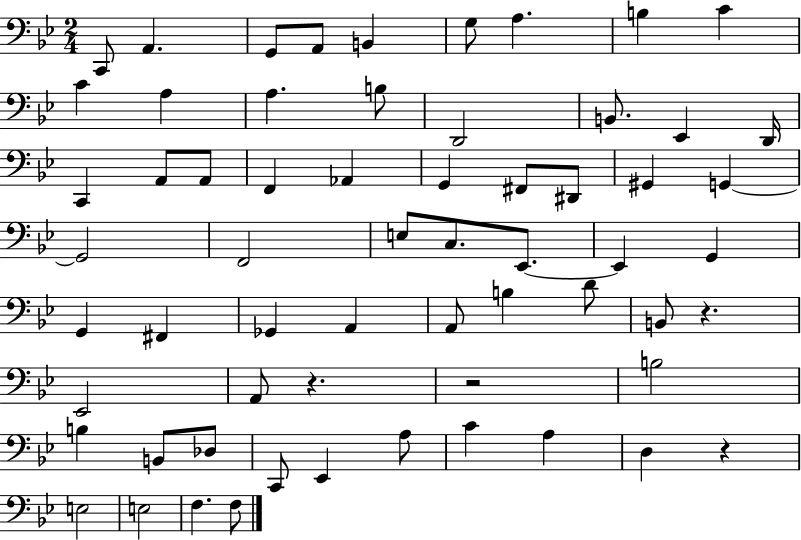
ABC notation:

X:1
T:
M:2/4
L:1/8
K:Bb clef=bass
C,, A,,3 | G,, A,, =B,,2 | G, A,3 | =B,2 C2 |
C2 A,2 | A,3 =B, | D,,4 | =B,,3/2 E,,2 D,,/2 |
C,,2 A,, A,, | F,,2 _A,,2 | G,,2 ^F,, ^D,, | ^G,,2 =G,,2- |
G,,4 | F,,4 | =E, C,3/2 _E,,3/2- | E,,2 G,,2 |
G,,2 ^F,,2 | _G,,2 A,,2 | A,, =B,2 D | =B,, z3 |
E,,4 | A,, z3 | z4 | =B,4 |
=B,2 =B,, _D, | C,, E,,2 A, | C2 A,2 | D,2 z2 |
=E,4 | =E,4 | F,3 F, |]